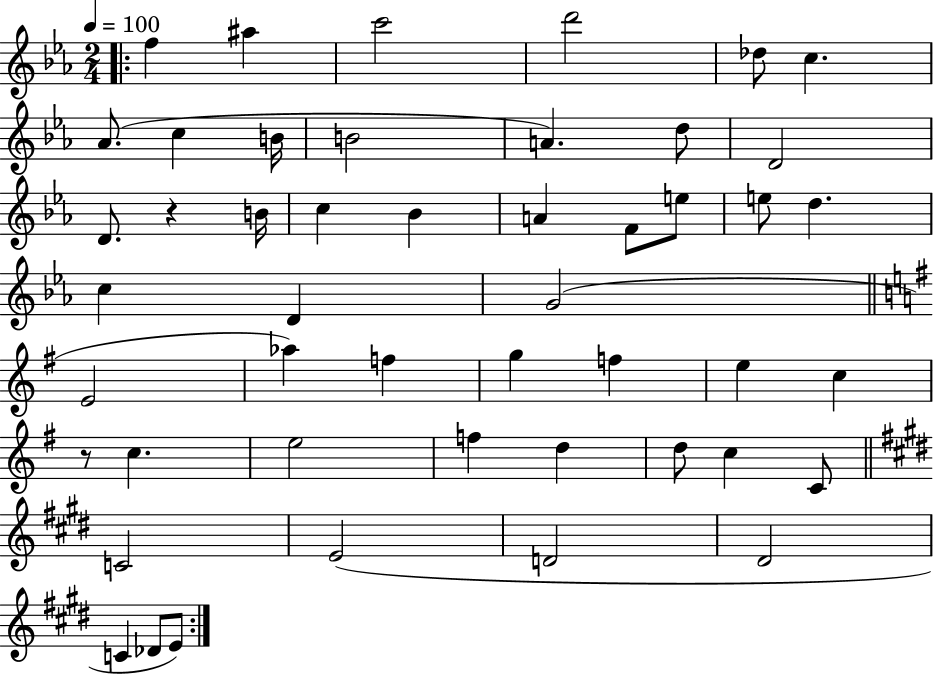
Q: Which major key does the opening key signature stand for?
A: Eb major